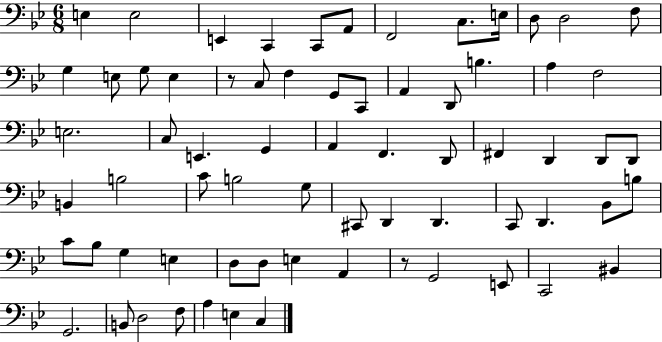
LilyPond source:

{
  \clef bass
  \numericTimeSignature
  \time 6/8
  \key bes \major
  e4 e2 | e,4 c,4 c,8 a,8 | f,2 c8. e16 | d8 d2 f8 | \break g4 e8 g8 e4 | r8 c8 f4 g,8 c,8 | a,4 d,8 b4. | a4 f2 | \break e2. | c8 e,4. g,4 | a,4 f,4. d,8 | fis,4 d,4 d,8 d,8 | \break b,4 b2 | c'8 b2 g8 | cis,8 d,4 d,4. | c,8 d,4. bes,8 b8 | \break c'8 bes8 g4 e4 | d8 d8 e4 a,4 | r8 g,2 e,8 | c,2 bis,4 | \break g,2. | b,8 d2 f8 | a4 e4 c4 | \bar "|."
}